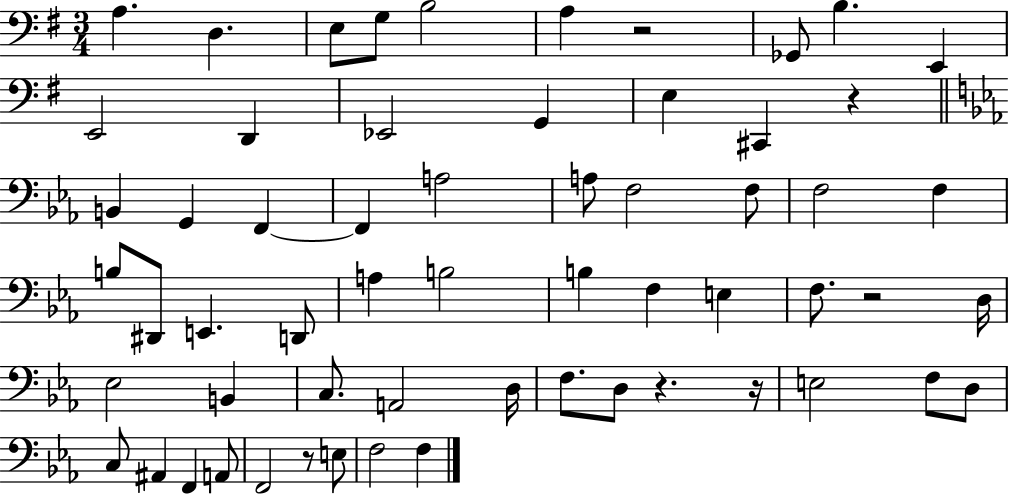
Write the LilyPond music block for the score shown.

{
  \clef bass
  \numericTimeSignature
  \time 3/4
  \key g \major
  a4. d4. | e8 g8 b2 | a4 r2 | ges,8 b4. e,4 | \break e,2 d,4 | ees,2 g,4 | e4 cis,4 r4 | \bar "||" \break \key ees \major b,4 g,4 f,4~ | f,4 a2 | a8 f2 f8 | f2 f4 | \break b8 dis,8 e,4. d,8 | a4 b2 | b4 f4 e4 | f8. r2 d16 | \break ees2 b,4 | c8. a,2 d16 | f8. d8 r4. r16 | e2 f8 d8 | \break c8 ais,4 f,4 a,8 | f,2 r8 e8 | f2 f4 | \bar "|."
}